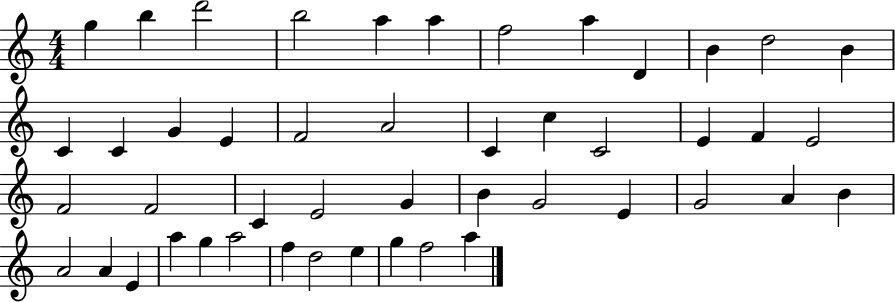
{
  \clef treble
  \numericTimeSignature
  \time 4/4
  \key c \major
  g''4 b''4 d'''2 | b''2 a''4 a''4 | f''2 a''4 d'4 | b'4 d''2 b'4 | \break c'4 c'4 g'4 e'4 | f'2 a'2 | c'4 c''4 c'2 | e'4 f'4 e'2 | \break f'2 f'2 | c'4 e'2 g'4 | b'4 g'2 e'4 | g'2 a'4 b'4 | \break a'2 a'4 e'4 | a''4 g''4 a''2 | f''4 d''2 e''4 | g''4 f''2 a''4 | \break \bar "|."
}